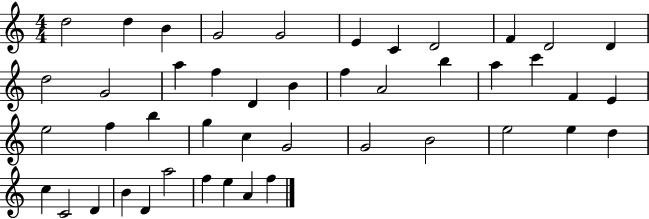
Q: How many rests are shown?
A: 0